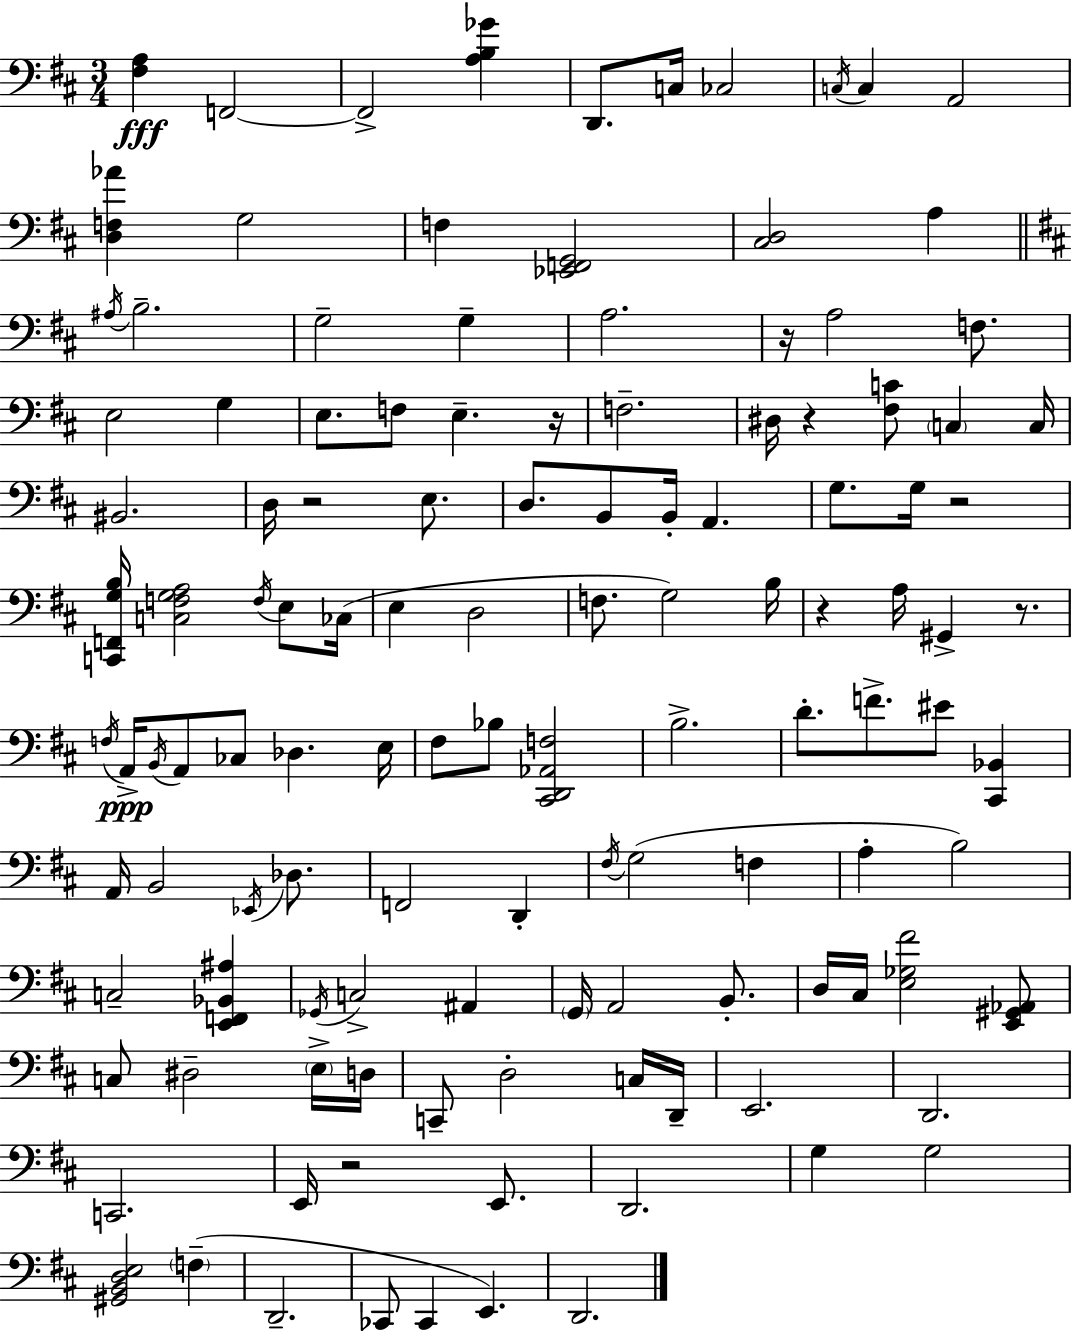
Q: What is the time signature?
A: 3/4